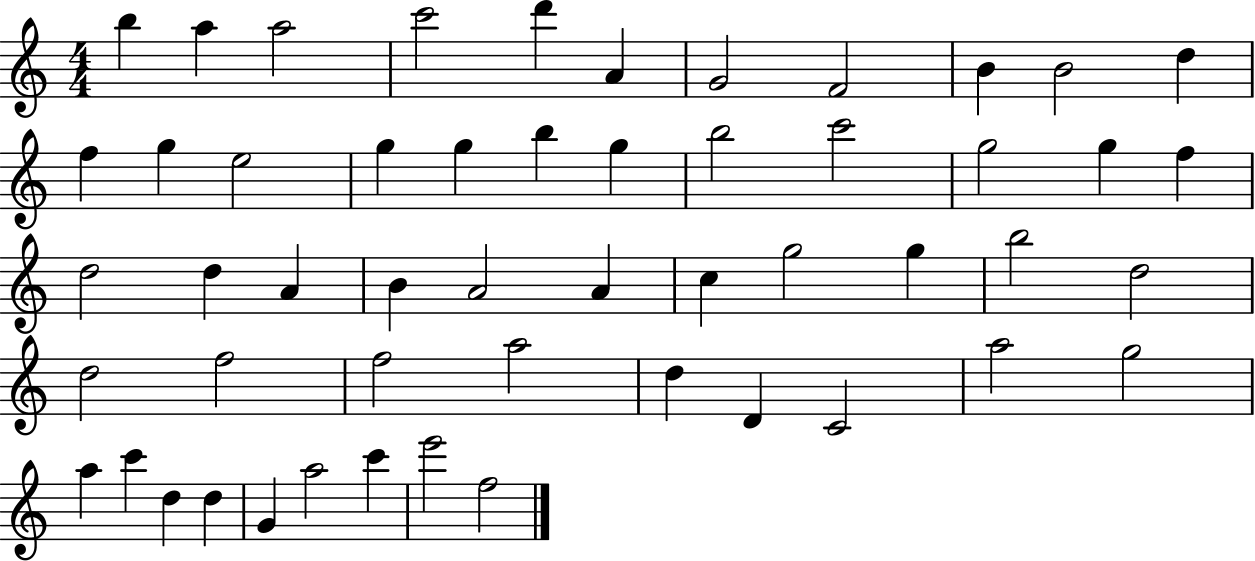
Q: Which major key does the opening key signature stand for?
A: C major